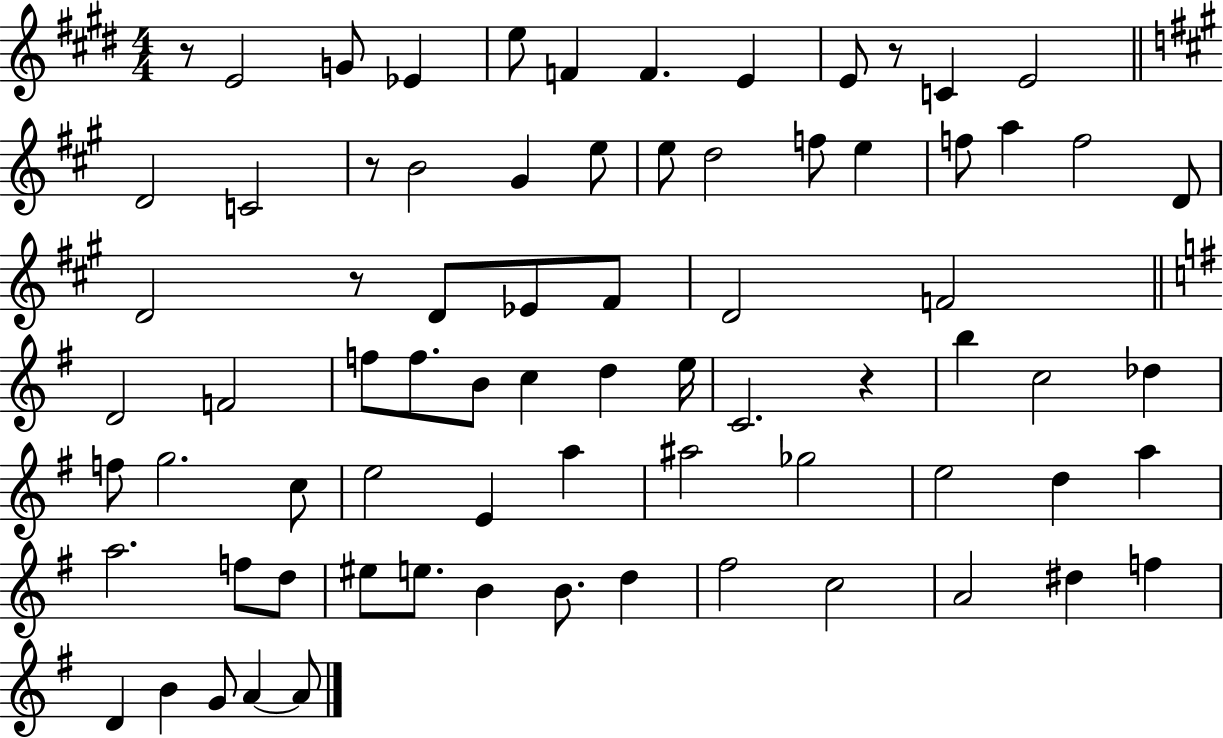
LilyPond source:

{
  \clef treble
  \numericTimeSignature
  \time 4/4
  \key e \major
  r8 e'2 g'8 ees'4 | e''8 f'4 f'4. e'4 | e'8 r8 c'4 e'2 | \bar "||" \break \key a \major d'2 c'2 | r8 b'2 gis'4 e''8 | e''8 d''2 f''8 e''4 | f''8 a''4 f''2 d'8 | \break d'2 r8 d'8 ees'8 fis'8 | d'2 f'2 | \bar "||" \break \key e \minor d'2 f'2 | f''8 f''8. b'8 c''4 d''4 e''16 | c'2. r4 | b''4 c''2 des''4 | \break f''8 g''2. c''8 | e''2 e'4 a''4 | ais''2 ges''2 | e''2 d''4 a''4 | \break a''2. f''8 d''8 | eis''8 e''8. b'4 b'8. d''4 | fis''2 c''2 | a'2 dis''4 f''4 | \break d'4 b'4 g'8 a'4~ a'8 | \bar "|."
}